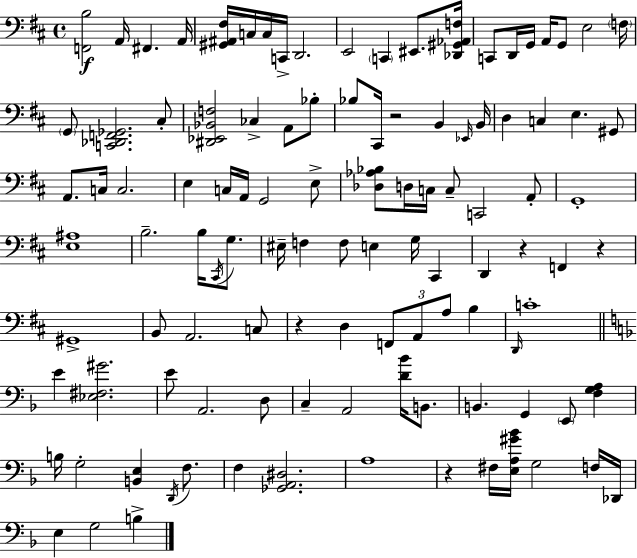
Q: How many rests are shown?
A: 5